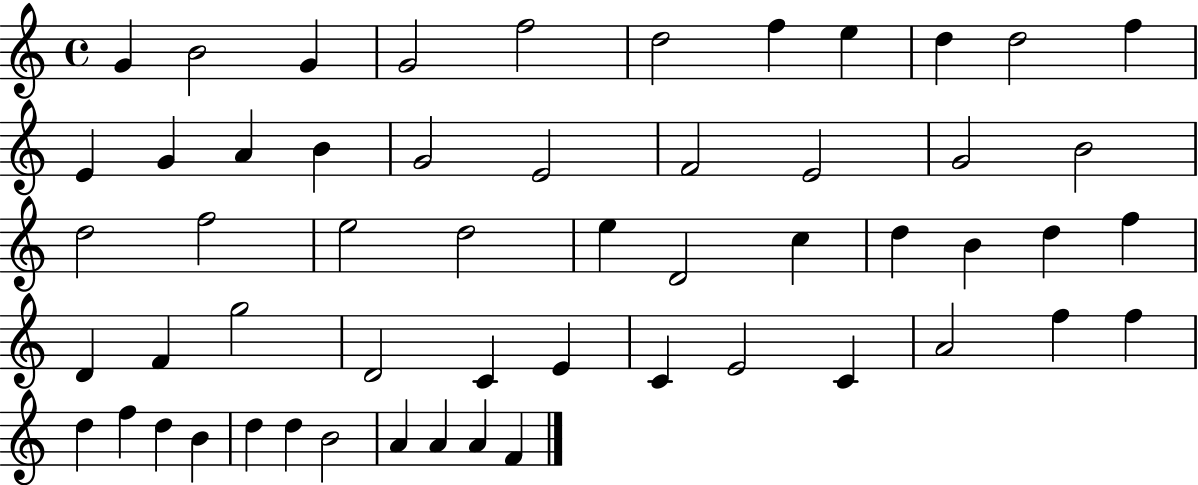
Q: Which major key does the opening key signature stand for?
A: C major